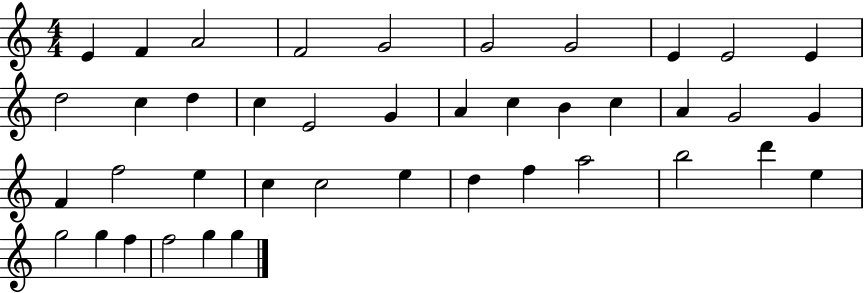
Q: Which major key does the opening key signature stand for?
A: C major